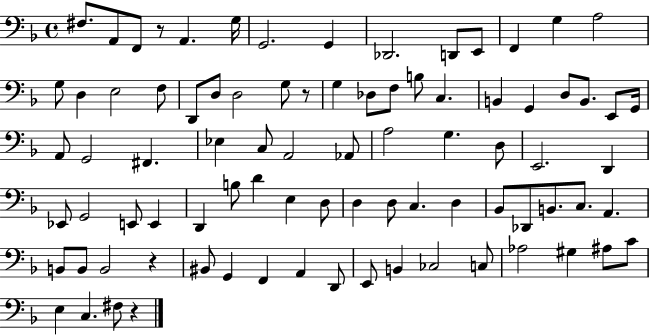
{
  \clef bass
  \time 4/4
  \defaultTimeSignature
  \key f \major
  fis8. a,8 f,8 r8 a,4. g16 | g,2. g,4 | des,2. d,8 e,8 | f,4 g4 a2 | \break g8 d4 e2 f8 | d,8 d8 d2 g8 r8 | g4 des8 f8 b8 c4. | b,4 g,4 d8 b,8. e,8 g,16 | \break a,8 g,2 fis,4. | ees4 c8 a,2 aes,8 | a2 g4. d8 | e,2. d,4 | \break ees,8 g,2 e,8 e,4 | d,4 b8 d'4 e4 d8 | d4 d8 c4. d4 | bes,8 des,8 b,8. c8. a,4. | \break b,8 b,8 b,2 r4 | bis,8 g,4 f,4 a,4 d,8 | e,8 b,4 ces2 c8 | aes2 gis4 ais8 c'8 | \break e4 c4. fis8 r4 | \bar "|."
}